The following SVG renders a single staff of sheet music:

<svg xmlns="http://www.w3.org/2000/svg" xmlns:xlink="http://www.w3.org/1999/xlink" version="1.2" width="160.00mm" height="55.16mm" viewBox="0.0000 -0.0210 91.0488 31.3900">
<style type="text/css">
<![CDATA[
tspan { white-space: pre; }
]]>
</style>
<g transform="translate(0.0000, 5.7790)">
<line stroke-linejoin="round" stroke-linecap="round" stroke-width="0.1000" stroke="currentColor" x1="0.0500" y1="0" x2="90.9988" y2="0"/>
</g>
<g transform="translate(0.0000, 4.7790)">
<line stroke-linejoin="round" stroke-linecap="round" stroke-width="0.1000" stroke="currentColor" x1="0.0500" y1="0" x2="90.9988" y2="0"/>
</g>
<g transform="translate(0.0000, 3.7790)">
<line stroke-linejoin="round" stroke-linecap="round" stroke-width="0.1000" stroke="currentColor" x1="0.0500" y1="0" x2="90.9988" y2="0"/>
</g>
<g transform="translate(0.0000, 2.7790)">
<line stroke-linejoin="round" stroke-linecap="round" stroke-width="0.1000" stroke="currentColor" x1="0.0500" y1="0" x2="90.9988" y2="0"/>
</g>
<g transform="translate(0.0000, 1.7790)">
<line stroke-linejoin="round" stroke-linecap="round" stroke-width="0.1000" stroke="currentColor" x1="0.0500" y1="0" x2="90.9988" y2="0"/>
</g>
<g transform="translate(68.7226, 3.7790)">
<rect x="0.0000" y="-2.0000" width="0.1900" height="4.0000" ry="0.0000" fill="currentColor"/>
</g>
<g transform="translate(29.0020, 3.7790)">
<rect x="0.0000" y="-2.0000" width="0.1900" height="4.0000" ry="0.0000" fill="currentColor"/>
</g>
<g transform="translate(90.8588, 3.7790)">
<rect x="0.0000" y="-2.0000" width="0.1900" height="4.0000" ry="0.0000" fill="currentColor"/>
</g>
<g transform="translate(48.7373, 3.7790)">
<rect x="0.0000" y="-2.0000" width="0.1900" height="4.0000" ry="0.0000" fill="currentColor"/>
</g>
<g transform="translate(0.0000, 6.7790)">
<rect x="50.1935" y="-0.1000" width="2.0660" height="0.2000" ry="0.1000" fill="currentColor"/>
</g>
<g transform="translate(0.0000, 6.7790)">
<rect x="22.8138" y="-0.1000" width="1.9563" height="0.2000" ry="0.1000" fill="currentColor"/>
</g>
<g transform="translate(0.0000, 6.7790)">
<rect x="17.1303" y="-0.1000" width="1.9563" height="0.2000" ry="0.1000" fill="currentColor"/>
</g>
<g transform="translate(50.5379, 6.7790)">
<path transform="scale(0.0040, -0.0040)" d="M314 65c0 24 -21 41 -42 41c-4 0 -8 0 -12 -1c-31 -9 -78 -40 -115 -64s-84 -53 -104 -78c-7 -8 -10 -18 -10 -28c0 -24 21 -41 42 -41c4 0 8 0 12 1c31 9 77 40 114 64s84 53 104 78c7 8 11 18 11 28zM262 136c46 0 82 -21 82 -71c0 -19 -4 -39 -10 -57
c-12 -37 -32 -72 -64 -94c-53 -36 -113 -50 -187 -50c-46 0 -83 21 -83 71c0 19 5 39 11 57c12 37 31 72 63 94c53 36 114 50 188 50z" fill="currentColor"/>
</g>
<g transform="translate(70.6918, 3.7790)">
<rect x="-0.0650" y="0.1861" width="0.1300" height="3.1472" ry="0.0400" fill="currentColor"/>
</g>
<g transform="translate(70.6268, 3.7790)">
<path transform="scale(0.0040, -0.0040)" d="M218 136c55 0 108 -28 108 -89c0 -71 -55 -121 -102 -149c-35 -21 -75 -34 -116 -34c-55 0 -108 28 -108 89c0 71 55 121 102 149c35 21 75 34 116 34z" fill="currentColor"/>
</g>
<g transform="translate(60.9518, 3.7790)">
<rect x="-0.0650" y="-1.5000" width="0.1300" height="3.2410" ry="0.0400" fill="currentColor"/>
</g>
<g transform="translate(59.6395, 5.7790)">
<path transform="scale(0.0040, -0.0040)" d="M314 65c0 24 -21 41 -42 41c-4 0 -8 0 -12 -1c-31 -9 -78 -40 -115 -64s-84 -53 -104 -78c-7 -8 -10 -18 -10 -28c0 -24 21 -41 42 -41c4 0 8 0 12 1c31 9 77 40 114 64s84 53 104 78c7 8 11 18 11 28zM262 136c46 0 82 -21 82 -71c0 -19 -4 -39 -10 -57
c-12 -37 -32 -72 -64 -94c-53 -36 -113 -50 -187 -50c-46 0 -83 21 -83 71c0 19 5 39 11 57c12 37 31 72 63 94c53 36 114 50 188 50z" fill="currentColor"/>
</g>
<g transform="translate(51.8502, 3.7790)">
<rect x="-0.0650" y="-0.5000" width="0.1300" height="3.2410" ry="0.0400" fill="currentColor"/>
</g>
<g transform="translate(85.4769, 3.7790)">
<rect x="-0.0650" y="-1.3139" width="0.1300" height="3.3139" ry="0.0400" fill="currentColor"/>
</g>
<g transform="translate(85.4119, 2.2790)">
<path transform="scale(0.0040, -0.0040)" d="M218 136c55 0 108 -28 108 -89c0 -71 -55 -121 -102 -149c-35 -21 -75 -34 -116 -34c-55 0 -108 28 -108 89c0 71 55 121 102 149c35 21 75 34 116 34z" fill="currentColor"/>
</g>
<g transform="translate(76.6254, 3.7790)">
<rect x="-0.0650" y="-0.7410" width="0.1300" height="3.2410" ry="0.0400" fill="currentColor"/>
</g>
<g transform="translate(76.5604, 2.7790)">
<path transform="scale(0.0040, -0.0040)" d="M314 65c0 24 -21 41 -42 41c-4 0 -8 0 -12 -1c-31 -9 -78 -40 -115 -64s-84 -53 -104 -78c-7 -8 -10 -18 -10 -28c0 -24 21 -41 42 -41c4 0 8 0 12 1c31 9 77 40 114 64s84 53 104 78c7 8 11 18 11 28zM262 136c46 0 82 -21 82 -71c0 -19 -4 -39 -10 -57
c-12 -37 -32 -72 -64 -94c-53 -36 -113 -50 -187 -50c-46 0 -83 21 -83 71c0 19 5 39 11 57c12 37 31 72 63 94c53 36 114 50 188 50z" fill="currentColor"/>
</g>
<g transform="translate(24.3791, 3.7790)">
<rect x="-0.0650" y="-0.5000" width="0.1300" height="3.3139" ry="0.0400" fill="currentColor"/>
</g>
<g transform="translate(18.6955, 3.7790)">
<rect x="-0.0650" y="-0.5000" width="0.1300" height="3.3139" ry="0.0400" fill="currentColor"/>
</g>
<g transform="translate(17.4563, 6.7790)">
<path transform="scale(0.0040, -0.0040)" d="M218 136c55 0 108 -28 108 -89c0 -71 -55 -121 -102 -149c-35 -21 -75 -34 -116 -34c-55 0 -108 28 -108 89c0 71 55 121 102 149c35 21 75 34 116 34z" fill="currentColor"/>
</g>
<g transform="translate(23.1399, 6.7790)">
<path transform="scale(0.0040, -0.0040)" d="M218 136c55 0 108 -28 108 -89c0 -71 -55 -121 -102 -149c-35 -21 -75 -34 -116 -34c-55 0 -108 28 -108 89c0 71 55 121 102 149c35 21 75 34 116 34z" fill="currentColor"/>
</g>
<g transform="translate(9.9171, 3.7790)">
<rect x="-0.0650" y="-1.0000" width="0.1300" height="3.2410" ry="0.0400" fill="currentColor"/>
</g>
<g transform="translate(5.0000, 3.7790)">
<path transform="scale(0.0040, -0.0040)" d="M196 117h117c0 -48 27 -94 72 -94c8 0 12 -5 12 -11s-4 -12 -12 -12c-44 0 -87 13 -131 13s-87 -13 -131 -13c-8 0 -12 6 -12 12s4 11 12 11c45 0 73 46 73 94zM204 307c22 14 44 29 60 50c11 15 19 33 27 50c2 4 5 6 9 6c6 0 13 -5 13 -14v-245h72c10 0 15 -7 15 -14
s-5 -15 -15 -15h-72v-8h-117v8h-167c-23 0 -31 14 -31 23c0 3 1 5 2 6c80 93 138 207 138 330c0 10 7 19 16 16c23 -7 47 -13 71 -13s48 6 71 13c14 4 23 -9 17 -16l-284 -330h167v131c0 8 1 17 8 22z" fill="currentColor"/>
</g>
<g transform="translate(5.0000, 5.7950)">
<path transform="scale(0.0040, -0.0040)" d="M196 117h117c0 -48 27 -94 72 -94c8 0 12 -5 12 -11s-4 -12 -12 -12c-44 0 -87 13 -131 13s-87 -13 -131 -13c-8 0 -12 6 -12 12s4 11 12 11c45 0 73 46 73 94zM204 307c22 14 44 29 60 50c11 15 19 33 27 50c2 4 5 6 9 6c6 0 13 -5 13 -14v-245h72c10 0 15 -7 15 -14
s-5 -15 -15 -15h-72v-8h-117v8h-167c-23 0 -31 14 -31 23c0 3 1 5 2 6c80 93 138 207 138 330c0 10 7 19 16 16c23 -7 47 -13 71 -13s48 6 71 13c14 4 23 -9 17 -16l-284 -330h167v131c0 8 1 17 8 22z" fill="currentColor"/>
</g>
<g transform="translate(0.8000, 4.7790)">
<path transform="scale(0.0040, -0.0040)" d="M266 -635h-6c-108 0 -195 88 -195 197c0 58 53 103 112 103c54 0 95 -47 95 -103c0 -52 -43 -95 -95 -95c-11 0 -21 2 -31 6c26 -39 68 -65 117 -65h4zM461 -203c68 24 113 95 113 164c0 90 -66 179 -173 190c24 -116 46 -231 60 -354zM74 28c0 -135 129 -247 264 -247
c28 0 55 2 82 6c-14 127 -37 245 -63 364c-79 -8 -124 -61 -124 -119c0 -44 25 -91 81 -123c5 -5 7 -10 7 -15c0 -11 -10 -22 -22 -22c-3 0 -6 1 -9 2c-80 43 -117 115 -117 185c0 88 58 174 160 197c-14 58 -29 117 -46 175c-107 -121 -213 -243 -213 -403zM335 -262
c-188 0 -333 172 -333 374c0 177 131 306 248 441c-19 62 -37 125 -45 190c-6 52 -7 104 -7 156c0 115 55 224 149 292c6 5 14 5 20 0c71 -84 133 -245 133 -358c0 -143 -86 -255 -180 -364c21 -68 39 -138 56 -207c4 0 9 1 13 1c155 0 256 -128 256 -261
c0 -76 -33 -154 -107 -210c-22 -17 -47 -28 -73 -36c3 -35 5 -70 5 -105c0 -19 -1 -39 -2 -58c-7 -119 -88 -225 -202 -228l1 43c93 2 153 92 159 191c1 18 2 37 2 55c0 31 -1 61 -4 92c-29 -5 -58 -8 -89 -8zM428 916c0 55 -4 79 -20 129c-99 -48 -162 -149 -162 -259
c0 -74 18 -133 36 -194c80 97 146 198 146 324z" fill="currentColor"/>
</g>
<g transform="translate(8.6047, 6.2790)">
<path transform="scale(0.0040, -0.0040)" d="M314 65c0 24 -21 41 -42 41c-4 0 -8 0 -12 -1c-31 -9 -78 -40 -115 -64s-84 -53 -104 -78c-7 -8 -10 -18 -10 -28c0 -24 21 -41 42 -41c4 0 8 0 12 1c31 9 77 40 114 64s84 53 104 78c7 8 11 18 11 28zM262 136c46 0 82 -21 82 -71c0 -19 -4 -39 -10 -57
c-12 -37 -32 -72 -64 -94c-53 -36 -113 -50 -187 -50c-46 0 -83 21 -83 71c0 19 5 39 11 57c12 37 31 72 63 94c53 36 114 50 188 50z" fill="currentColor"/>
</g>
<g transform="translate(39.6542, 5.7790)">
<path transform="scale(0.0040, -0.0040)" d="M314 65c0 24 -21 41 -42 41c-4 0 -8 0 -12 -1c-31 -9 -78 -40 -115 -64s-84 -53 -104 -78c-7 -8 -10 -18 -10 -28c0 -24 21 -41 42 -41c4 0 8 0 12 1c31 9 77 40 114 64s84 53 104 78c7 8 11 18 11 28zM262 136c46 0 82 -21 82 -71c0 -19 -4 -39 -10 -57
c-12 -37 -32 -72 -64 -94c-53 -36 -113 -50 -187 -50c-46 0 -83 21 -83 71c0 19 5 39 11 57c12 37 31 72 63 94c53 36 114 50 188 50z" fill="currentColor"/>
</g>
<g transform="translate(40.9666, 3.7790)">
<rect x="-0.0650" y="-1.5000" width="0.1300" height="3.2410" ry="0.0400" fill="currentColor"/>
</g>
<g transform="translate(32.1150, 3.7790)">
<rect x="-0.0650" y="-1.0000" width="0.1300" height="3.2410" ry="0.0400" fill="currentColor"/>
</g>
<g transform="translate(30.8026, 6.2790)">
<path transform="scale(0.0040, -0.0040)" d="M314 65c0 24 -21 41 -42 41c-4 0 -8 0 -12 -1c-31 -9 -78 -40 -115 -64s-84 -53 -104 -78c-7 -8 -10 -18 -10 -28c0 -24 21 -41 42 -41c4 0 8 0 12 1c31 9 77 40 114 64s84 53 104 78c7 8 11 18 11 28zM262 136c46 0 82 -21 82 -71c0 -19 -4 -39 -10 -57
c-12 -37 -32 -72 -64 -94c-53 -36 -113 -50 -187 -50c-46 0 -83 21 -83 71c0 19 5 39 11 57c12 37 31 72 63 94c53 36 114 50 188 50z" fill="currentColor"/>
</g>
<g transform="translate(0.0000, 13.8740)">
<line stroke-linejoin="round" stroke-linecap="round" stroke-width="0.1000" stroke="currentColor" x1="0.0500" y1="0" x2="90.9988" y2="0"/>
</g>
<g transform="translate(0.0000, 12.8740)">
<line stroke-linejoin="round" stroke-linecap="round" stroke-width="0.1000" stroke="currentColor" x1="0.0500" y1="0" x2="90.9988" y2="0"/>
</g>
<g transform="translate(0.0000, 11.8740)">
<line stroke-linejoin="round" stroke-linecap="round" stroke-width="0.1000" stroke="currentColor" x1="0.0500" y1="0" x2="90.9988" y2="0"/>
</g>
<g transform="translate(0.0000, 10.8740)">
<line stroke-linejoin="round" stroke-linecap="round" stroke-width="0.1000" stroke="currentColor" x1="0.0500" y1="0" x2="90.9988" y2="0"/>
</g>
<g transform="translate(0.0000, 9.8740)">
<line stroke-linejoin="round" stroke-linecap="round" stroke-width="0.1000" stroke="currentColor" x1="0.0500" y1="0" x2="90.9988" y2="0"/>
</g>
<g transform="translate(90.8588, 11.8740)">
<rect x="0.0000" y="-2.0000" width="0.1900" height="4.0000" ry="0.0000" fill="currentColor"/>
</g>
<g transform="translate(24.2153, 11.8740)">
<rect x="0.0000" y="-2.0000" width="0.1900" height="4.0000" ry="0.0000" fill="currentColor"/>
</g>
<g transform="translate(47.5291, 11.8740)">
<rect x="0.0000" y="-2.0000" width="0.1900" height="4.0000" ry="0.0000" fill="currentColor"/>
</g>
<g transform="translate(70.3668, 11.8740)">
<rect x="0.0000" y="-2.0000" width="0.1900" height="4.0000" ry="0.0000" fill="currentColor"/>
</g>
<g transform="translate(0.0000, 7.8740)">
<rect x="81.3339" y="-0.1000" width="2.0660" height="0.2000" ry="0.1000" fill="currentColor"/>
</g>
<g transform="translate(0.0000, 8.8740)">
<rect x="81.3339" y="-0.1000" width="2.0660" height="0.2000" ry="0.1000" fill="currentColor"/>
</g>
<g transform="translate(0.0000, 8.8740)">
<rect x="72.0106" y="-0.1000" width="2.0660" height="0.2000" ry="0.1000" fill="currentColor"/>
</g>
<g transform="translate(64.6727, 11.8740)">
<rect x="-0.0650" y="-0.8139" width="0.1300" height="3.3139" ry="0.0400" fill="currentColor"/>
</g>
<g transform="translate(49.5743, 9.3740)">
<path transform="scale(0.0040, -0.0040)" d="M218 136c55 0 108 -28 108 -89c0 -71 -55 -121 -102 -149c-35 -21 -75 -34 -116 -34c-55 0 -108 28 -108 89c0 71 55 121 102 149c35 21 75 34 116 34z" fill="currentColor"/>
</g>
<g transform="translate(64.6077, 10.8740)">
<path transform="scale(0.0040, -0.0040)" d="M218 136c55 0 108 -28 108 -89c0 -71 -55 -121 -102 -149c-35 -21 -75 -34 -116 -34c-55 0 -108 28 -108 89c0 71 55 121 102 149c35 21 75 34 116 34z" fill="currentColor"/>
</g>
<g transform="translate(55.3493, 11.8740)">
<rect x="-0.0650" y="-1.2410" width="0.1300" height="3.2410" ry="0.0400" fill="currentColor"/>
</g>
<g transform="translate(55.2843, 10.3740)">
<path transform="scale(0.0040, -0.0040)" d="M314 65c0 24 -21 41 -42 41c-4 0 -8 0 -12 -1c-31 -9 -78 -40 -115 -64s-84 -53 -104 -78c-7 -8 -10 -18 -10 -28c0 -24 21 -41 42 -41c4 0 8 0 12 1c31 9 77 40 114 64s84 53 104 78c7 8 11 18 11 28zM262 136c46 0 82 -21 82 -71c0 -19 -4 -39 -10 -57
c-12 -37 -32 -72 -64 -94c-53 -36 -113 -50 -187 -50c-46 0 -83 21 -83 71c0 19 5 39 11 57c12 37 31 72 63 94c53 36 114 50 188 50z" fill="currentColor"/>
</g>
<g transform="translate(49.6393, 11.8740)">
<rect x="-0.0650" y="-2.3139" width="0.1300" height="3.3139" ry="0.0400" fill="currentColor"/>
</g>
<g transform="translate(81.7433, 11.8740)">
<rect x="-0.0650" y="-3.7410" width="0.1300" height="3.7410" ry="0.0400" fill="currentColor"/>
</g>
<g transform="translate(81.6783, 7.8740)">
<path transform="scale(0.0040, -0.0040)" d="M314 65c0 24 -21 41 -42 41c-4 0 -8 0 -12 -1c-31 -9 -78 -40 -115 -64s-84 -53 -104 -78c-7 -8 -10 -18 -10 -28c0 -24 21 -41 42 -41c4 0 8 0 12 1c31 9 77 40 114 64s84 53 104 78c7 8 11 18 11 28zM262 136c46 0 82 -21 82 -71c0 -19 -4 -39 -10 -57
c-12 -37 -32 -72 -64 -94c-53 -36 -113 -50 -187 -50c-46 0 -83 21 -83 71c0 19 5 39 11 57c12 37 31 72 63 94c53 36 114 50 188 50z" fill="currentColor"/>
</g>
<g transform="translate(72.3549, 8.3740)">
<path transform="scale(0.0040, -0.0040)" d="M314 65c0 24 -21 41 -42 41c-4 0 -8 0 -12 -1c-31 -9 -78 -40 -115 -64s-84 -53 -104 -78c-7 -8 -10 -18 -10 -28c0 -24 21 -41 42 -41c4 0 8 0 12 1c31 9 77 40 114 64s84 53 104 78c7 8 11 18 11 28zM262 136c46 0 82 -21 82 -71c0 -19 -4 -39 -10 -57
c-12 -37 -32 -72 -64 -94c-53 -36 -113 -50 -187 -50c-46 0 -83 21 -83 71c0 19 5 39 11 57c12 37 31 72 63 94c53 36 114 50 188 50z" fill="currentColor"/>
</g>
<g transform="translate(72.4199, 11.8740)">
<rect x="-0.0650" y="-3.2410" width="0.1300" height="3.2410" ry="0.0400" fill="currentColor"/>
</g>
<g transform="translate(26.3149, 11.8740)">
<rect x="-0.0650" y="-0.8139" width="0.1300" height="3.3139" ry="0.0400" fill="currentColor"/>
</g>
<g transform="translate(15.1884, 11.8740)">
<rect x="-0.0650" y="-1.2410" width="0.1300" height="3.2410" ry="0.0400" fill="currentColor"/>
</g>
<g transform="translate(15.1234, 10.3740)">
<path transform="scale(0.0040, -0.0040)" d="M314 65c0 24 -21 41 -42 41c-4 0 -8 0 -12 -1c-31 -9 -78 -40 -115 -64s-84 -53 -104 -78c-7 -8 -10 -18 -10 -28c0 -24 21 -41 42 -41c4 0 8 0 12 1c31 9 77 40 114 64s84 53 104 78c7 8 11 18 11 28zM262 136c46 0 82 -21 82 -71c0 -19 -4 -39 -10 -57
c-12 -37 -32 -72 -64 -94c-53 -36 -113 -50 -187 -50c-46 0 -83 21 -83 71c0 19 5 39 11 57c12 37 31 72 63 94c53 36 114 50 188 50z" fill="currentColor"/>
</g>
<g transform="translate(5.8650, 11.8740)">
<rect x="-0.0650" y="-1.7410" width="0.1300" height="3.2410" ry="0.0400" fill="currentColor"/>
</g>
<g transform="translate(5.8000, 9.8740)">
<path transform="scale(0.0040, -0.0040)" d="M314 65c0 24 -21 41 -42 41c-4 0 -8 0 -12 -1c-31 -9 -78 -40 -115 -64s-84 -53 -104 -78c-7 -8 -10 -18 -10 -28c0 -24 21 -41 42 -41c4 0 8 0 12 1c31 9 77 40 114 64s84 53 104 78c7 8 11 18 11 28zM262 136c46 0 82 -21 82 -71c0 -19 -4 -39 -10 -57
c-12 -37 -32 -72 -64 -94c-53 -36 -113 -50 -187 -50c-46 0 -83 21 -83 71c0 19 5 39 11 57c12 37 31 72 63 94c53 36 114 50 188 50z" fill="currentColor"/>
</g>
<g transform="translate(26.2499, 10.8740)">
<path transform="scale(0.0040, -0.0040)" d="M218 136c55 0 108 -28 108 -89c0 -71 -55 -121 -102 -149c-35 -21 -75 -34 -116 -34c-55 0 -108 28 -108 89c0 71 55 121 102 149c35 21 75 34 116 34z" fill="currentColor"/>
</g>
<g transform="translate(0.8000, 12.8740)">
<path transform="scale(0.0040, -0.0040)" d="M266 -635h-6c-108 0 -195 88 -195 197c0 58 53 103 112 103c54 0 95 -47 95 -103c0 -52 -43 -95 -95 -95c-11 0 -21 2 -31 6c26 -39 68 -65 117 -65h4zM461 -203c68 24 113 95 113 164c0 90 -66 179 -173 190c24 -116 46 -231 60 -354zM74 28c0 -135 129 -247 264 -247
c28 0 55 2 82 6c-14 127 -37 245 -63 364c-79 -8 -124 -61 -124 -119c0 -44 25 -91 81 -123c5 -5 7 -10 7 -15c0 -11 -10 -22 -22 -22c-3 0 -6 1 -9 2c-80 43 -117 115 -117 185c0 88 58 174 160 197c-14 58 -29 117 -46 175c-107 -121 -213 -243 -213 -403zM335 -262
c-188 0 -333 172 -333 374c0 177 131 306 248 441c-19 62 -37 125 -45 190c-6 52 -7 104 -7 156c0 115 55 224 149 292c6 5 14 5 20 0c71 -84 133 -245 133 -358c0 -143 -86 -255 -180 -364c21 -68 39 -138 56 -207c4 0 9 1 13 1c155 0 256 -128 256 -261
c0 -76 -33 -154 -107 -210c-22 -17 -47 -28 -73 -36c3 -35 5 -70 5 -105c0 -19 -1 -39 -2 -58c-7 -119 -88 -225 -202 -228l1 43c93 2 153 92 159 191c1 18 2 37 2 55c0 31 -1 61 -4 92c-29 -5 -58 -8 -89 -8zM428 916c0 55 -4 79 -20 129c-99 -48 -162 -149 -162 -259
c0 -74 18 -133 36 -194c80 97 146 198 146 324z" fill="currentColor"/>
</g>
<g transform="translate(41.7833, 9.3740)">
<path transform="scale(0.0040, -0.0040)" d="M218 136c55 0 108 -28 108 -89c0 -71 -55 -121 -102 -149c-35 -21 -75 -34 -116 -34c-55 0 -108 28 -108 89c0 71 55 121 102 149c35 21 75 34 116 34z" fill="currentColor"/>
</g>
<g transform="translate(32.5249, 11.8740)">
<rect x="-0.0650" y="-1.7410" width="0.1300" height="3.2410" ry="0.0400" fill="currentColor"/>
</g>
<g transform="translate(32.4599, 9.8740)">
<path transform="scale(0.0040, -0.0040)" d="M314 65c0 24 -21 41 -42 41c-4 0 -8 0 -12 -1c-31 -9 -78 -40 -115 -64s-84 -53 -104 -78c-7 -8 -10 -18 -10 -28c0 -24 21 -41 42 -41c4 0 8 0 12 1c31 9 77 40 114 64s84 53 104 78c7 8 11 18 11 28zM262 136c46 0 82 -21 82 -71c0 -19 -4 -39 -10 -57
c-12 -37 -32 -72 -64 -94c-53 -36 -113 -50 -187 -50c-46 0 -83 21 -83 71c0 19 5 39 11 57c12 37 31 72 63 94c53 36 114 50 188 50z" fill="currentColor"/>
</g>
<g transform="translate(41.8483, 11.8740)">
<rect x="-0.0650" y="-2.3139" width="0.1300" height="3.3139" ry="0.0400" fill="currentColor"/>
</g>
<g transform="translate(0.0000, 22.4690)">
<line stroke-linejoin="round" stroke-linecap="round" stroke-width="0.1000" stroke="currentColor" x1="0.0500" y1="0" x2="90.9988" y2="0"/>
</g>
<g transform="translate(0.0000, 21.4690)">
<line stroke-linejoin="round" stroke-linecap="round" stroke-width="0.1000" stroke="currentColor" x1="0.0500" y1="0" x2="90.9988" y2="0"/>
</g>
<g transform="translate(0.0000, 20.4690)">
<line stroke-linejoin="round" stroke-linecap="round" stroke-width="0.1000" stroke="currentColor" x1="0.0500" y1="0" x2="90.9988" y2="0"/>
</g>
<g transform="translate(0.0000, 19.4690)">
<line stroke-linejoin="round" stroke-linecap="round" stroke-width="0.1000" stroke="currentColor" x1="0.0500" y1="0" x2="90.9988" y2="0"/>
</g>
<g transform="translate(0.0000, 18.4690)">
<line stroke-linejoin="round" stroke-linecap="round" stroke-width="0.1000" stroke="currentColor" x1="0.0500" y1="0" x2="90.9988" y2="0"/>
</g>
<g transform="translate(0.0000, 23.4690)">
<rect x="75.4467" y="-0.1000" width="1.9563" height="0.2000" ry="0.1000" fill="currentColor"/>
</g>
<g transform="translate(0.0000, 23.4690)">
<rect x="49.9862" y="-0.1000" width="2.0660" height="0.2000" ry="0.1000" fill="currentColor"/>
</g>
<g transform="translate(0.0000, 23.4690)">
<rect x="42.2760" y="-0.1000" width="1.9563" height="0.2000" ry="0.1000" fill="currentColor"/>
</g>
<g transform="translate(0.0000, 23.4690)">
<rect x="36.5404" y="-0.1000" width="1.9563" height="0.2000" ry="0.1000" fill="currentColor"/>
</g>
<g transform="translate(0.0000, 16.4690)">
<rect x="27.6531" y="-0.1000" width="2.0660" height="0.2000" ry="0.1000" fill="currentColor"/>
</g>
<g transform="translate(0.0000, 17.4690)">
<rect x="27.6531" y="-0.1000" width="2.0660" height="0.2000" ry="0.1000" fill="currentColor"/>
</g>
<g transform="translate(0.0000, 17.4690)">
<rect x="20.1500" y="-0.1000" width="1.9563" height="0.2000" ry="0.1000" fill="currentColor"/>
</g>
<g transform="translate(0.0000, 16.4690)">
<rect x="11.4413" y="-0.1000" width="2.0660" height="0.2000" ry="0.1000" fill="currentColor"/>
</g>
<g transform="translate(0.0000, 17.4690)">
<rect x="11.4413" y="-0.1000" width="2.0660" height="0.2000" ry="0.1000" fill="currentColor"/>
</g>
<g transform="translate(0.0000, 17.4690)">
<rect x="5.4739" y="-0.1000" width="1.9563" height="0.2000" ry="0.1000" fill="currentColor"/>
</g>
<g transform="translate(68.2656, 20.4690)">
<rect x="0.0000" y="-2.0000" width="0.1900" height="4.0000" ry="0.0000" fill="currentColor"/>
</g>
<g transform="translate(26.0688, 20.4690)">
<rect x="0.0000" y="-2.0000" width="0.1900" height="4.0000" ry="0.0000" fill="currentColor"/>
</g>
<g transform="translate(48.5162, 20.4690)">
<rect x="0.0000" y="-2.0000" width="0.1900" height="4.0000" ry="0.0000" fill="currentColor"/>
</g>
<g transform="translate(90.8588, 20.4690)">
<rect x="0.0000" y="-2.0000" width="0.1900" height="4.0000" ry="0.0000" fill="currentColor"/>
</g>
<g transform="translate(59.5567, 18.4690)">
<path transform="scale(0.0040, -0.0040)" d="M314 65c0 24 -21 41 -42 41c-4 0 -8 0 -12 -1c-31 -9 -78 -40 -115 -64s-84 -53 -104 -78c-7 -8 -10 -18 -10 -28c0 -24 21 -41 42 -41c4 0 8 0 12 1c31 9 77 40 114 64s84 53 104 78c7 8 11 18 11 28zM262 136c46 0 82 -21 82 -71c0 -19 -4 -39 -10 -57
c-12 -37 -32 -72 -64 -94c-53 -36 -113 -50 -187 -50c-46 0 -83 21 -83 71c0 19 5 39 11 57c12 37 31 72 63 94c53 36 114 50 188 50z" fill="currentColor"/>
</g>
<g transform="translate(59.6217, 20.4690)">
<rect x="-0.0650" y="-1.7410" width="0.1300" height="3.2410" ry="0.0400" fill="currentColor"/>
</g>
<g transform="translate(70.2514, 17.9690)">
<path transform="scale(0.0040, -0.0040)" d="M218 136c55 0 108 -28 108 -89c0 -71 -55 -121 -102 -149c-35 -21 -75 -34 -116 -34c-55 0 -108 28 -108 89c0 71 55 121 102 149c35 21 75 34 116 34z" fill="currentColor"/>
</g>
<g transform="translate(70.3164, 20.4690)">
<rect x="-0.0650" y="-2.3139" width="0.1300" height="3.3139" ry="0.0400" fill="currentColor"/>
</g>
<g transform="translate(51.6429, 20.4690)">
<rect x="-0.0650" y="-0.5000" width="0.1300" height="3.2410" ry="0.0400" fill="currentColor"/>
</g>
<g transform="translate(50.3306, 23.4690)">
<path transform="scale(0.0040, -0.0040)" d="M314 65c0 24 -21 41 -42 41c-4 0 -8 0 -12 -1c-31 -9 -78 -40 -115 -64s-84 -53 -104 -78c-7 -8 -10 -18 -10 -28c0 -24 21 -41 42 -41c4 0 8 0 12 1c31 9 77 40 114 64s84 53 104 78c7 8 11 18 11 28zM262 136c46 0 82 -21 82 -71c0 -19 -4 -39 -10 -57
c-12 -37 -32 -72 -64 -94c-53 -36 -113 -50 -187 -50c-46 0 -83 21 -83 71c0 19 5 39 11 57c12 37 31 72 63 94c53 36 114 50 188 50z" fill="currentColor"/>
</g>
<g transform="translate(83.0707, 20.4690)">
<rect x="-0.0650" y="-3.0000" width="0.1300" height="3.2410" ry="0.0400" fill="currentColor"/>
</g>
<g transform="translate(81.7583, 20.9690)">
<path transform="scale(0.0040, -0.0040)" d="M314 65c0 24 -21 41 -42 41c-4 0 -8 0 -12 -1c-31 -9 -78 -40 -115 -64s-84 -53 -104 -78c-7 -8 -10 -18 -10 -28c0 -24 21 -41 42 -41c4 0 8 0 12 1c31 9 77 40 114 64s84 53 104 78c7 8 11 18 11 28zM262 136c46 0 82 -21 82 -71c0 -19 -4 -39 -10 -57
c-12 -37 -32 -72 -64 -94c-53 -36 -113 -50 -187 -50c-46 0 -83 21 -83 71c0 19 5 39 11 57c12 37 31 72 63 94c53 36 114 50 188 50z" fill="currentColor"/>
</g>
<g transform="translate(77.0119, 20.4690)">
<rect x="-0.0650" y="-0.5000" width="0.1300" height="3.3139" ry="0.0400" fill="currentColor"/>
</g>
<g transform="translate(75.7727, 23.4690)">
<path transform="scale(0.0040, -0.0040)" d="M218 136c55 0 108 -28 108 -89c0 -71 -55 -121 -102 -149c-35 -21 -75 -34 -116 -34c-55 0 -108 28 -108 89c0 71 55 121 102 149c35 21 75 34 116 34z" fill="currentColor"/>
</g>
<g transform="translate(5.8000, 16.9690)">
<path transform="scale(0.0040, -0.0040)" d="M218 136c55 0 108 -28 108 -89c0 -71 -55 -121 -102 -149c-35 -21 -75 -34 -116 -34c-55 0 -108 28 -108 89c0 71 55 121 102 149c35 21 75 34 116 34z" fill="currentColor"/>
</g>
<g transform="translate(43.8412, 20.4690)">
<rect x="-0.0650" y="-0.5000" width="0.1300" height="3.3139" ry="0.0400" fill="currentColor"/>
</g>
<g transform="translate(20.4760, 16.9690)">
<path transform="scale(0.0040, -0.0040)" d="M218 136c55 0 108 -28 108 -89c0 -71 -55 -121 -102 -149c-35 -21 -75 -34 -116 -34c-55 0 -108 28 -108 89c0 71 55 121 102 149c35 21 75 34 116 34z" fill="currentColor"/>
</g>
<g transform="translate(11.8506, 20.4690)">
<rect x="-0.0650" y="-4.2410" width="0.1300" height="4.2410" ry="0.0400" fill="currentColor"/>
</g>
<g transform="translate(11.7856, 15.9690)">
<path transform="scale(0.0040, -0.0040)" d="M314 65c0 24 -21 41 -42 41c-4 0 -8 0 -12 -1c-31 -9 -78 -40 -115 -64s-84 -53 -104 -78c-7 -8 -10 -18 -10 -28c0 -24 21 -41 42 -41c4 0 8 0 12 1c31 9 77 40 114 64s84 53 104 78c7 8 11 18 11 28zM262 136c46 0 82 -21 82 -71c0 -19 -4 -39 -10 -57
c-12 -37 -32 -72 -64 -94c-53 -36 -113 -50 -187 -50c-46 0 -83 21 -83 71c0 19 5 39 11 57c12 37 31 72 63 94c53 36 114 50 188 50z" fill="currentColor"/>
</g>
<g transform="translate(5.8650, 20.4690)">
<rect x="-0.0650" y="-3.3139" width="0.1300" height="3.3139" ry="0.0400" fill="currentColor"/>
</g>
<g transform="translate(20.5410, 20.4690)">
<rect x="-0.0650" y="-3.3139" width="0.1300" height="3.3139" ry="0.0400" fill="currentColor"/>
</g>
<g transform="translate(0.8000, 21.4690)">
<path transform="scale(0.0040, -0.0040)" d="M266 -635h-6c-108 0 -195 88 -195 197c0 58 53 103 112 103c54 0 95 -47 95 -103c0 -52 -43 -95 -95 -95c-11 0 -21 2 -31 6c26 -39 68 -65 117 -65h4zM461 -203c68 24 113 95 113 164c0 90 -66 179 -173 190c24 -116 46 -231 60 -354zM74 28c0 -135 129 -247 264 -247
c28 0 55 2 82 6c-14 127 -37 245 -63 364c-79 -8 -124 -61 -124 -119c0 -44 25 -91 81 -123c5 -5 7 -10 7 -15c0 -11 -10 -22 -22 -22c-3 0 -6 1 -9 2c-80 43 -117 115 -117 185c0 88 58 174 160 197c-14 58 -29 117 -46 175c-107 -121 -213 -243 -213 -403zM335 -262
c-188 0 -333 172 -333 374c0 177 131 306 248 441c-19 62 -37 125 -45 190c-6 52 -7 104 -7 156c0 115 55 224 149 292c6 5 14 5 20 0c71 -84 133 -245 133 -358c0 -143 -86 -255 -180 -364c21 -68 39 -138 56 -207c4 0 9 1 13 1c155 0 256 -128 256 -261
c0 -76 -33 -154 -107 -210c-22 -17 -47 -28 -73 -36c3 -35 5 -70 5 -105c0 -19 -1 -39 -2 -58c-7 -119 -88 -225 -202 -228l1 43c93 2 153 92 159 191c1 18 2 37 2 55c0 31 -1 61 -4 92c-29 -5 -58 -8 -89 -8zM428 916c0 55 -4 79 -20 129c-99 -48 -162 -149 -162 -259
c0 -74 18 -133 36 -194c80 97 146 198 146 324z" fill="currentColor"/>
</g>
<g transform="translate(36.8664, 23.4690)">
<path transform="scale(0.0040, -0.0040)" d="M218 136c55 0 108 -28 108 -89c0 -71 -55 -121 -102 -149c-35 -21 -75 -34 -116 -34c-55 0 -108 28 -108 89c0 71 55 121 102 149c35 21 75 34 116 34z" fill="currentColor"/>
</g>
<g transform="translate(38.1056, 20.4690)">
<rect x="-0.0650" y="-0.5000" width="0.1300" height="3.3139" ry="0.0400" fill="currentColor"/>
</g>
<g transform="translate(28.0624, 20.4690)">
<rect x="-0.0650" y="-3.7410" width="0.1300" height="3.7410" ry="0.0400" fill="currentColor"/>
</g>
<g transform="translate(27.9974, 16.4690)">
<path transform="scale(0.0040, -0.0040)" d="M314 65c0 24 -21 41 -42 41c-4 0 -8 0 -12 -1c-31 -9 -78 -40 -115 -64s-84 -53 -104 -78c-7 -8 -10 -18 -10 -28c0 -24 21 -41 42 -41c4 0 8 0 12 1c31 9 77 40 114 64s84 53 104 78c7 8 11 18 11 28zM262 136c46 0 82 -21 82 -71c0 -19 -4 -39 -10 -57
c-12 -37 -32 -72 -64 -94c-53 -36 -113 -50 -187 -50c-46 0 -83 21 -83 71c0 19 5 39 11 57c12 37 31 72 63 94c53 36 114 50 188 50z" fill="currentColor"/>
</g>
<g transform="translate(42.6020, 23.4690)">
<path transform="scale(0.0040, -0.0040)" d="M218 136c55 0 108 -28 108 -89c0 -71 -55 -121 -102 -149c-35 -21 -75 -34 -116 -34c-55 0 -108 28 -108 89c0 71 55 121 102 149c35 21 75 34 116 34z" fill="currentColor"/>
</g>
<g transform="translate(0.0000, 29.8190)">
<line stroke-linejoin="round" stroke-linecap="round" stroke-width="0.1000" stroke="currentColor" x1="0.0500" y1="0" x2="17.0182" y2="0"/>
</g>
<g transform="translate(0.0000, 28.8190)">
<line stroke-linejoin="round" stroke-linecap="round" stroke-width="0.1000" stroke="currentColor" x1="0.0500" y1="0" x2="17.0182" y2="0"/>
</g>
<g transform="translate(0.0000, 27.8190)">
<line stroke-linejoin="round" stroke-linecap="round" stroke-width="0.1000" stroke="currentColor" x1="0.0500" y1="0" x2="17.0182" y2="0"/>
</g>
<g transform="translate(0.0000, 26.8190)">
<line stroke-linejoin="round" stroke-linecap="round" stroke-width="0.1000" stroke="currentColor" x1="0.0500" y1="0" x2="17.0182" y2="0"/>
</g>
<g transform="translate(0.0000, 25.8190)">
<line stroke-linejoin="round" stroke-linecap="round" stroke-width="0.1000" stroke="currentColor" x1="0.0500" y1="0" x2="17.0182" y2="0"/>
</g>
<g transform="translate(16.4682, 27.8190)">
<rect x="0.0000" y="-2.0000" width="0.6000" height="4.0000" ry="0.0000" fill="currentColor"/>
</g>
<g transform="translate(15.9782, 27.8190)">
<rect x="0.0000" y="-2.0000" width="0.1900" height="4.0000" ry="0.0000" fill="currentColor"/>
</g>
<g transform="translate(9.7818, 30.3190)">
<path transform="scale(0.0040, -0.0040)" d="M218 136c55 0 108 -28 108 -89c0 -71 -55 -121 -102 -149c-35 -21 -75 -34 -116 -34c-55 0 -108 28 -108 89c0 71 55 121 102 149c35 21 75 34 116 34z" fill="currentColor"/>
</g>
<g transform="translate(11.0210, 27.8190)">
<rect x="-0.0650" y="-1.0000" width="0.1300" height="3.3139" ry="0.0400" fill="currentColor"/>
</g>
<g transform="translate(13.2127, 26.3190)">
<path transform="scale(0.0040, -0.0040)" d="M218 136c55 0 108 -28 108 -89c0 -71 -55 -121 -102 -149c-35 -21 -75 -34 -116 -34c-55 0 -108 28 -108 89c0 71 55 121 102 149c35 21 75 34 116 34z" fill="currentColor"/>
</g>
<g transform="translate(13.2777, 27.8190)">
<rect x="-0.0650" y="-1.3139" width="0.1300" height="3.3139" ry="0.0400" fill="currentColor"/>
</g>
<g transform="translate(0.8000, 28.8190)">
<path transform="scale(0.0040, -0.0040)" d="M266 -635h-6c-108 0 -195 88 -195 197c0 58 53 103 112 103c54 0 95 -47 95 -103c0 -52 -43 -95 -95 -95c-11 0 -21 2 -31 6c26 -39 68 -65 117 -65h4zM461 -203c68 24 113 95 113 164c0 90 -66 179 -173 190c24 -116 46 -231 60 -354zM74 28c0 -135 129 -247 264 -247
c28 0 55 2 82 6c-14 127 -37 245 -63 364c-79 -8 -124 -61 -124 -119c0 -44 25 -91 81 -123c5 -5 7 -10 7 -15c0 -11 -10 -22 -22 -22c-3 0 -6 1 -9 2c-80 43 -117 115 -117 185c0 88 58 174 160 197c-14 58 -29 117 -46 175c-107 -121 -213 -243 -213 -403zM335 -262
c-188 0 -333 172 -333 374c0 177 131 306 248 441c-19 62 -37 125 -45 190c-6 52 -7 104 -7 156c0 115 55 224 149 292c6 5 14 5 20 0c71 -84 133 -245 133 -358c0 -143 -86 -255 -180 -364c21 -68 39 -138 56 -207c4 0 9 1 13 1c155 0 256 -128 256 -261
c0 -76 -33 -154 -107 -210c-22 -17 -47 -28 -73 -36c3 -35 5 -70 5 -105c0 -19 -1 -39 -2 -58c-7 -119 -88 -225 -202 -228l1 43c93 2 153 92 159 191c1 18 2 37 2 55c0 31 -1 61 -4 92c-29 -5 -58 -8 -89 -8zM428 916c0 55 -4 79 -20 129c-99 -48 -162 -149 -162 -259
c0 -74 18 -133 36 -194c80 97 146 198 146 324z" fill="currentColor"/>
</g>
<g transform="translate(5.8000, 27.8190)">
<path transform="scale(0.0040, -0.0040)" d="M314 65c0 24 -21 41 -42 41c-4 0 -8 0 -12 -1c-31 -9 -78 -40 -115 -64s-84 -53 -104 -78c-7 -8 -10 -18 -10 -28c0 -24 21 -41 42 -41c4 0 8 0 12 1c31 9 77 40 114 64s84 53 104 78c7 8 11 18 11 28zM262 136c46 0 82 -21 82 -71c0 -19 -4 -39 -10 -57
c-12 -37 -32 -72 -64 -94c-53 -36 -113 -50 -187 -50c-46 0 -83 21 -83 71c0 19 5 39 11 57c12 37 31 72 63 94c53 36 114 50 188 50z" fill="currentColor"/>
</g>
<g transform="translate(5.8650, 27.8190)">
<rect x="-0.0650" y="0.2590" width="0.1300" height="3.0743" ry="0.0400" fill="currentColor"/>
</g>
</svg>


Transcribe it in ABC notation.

X:1
T:
M:4/4
L:1/8
K:C
D4 C2 C2 | D4 E4 | C4 E4 | B2 d4 e2 |
f4 e4 | d2 f4 g2 | g2 e4 d2 | b4 c'4 |
b2 d'4 b2 | c'4 C2 C2 | C4 f4 | g2 C2 A4 |
B4 D2 e2 |]